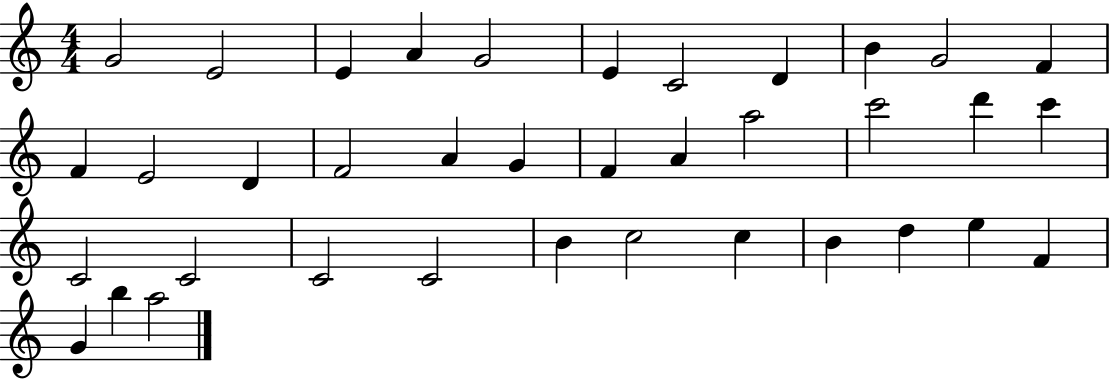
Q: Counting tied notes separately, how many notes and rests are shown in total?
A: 37